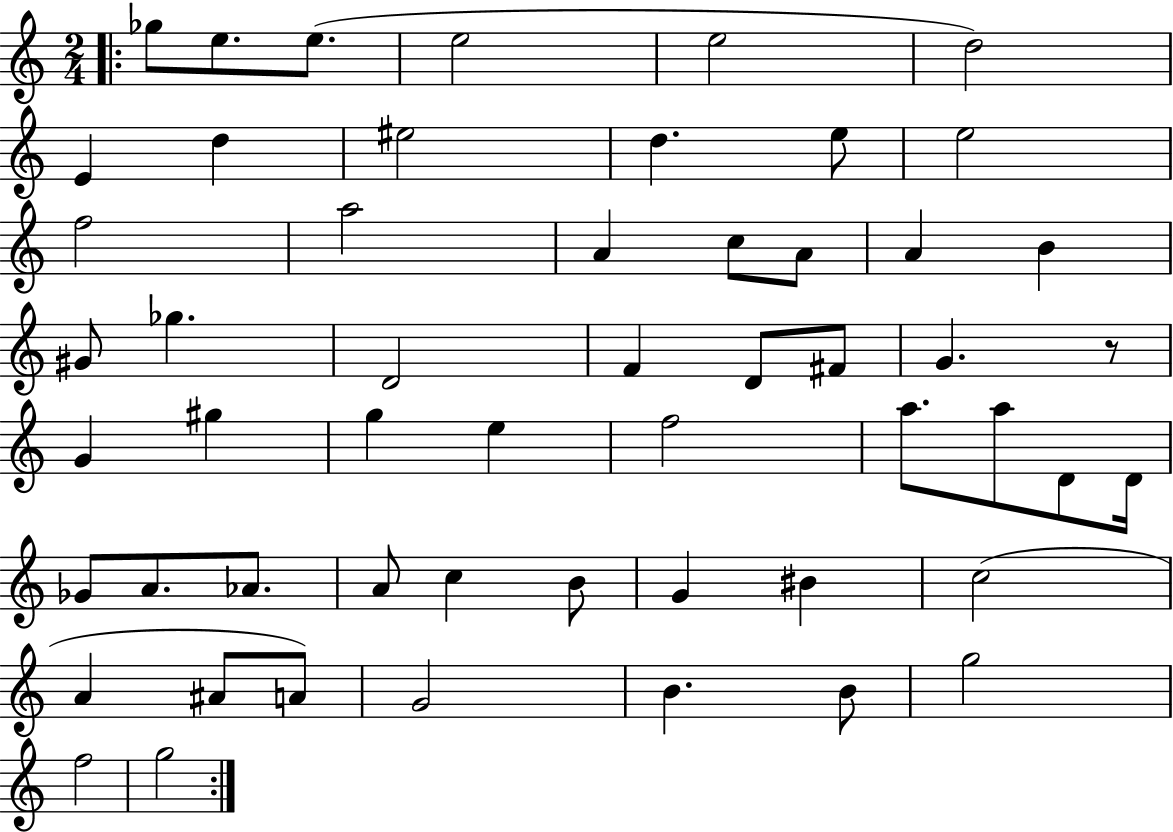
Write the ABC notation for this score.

X:1
T:
M:2/4
L:1/8
K:C
|: _g e3/2 (e3/2 | e4 | e4 | d4) |
E2 d2 | ^e4 | d3 e | e4 |
f4 | a4 | A2 c A | A2 B2 |
^G _g3 | D4 | F2 D ^F | G3 z |
G2 ^g2 | g2 e2 | f4 | a3/2 a D D/2 |
_G A3/2 _A3/2 | A c2 B | G2 ^B2 | (c4 |
A2 ^A =A) | G4 | B3 B | g4 |
f4 | g4 :|